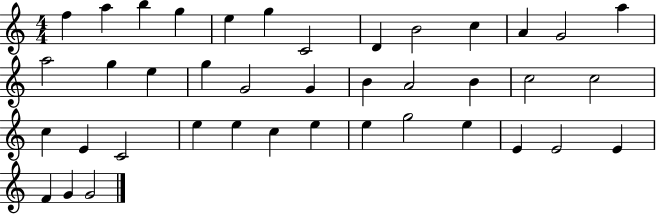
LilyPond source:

{
  \clef treble
  \numericTimeSignature
  \time 4/4
  \key c \major
  f''4 a''4 b''4 g''4 | e''4 g''4 c'2 | d'4 b'2 c''4 | a'4 g'2 a''4 | \break a''2 g''4 e''4 | g''4 g'2 g'4 | b'4 a'2 b'4 | c''2 c''2 | \break c''4 e'4 c'2 | e''4 e''4 c''4 e''4 | e''4 g''2 e''4 | e'4 e'2 e'4 | \break f'4 g'4 g'2 | \bar "|."
}